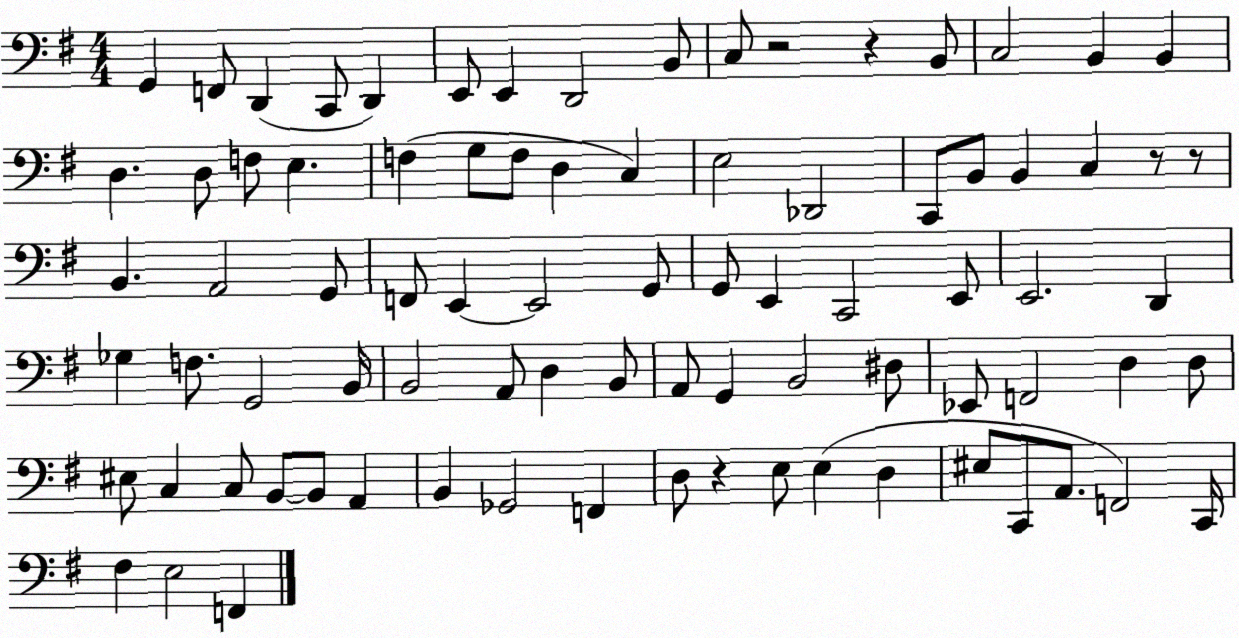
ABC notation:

X:1
T:
M:4/4
L:1/8
K:G clef=bass
G,,2 =F,, (D,,2 C,, D,,2) | E,, E,,2 D,,4 B,, | C, z4 z2 B,, | C,4 B,,2 B,,2 |
D,3 D, =F, E,3 | (=F,2 G, =F, D,2 C,2) | E,4 _D,,4 | C,, B,, B,,2 C,2 z z |
B,,3 A,,4 G,, | =F,, E,,2- E,,4 G,, | G,, E,,2 C,,4 E,, | E,,6 D,,2 |
_G,2 =F,3/2 =G,,4 B,,/2 | B,,4 A,, D,2 B,, | A,, G,,2 B,,4 ^D, | _E,, =F,,4 D,2 D, |
^E, C,2 C, B,,- B,, A,,2 | B,,2 _G,,4 =F,,2 | D, z2 E, (E,2 D,2 | ^E, C,, A,,3/2 =F,,4) C,,/2 |
F,2 E,4 =F,,2 |]